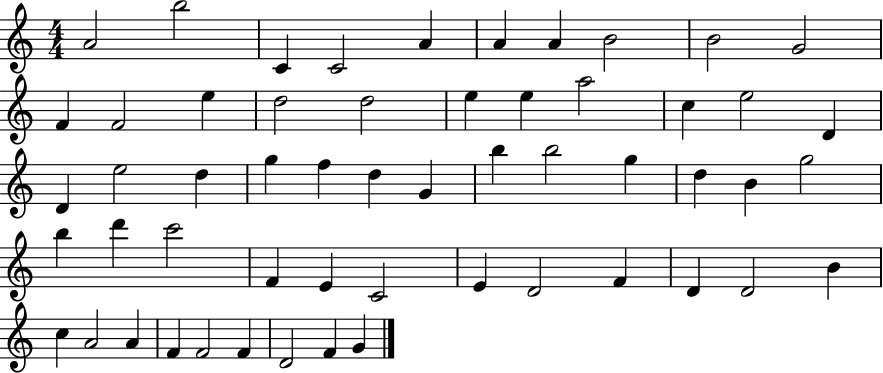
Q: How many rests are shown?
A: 0